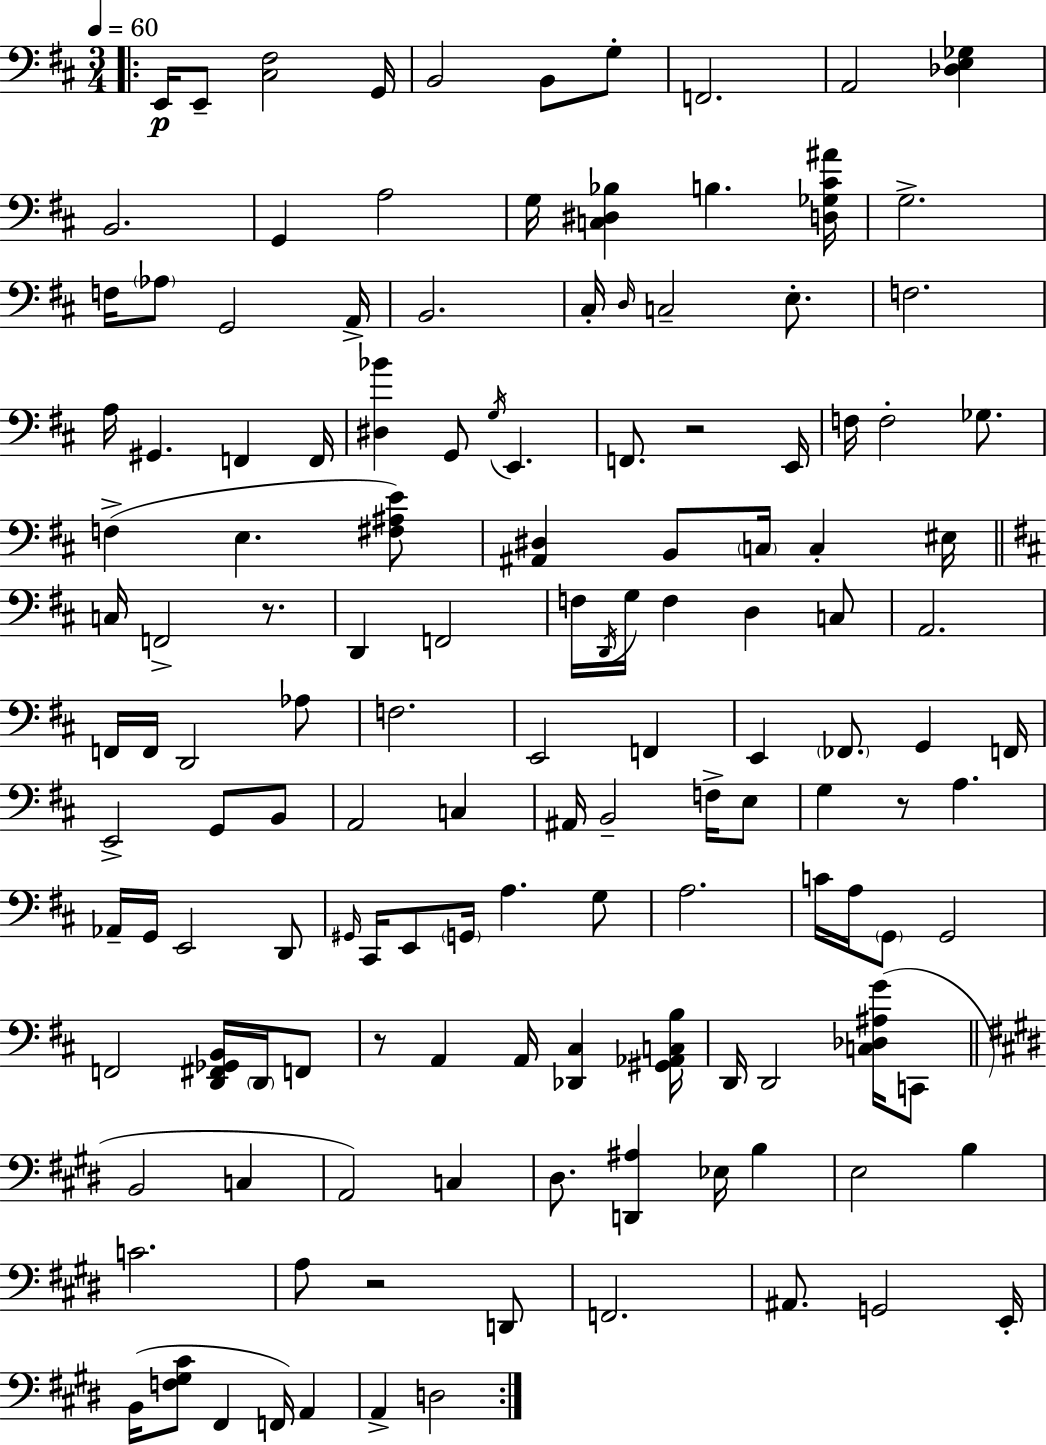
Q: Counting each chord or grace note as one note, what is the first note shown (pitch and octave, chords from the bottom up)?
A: E2